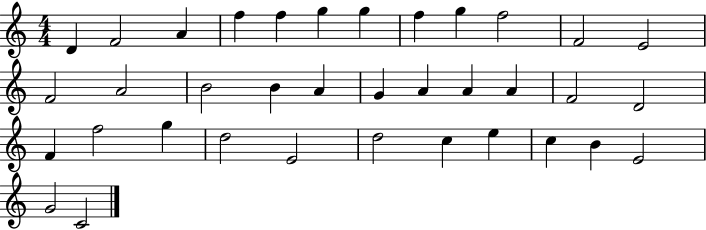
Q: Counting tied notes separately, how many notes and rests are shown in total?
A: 36